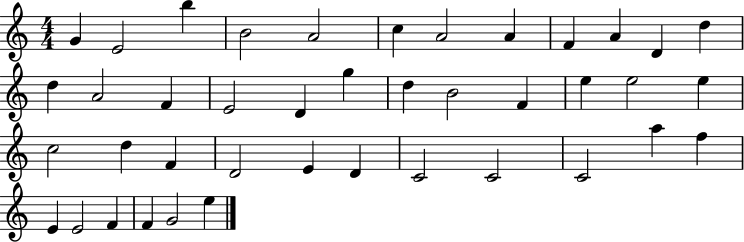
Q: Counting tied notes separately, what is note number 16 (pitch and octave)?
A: E4